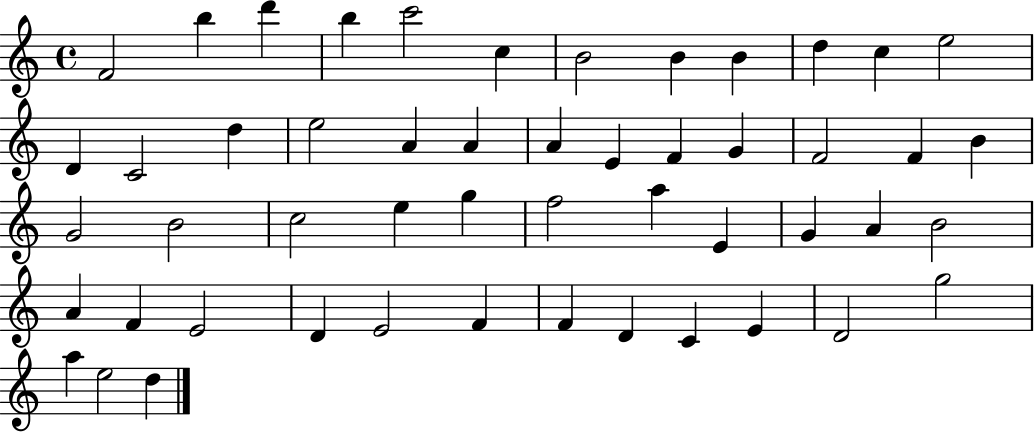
{
  \clef treble
  \time 4/4
  \defaultTimeSignature
  \key c \major
  f'2 b''4 d'''4 | b''4 c'''2 c''4 | b'2 b'4 b'4 | d''4 c''4 e''2 | \break d'4 c'2 d''4 | e''2 a'4 a'4 | a'4 e'4 f'4 g'4 | f'2 f'4 b'4 | \break g'2 b'2 | c''2 e''4 g''4 | f''2 a''4 e'4 | g'4 a'4 b'2 | \break a'4 f'4 e'2 | d'4 e'2 f'4 | f'4 d'4 c'4 e'4 | d'2 g''2 | \break a''4 e''2 d''4 | \bar "|."
}